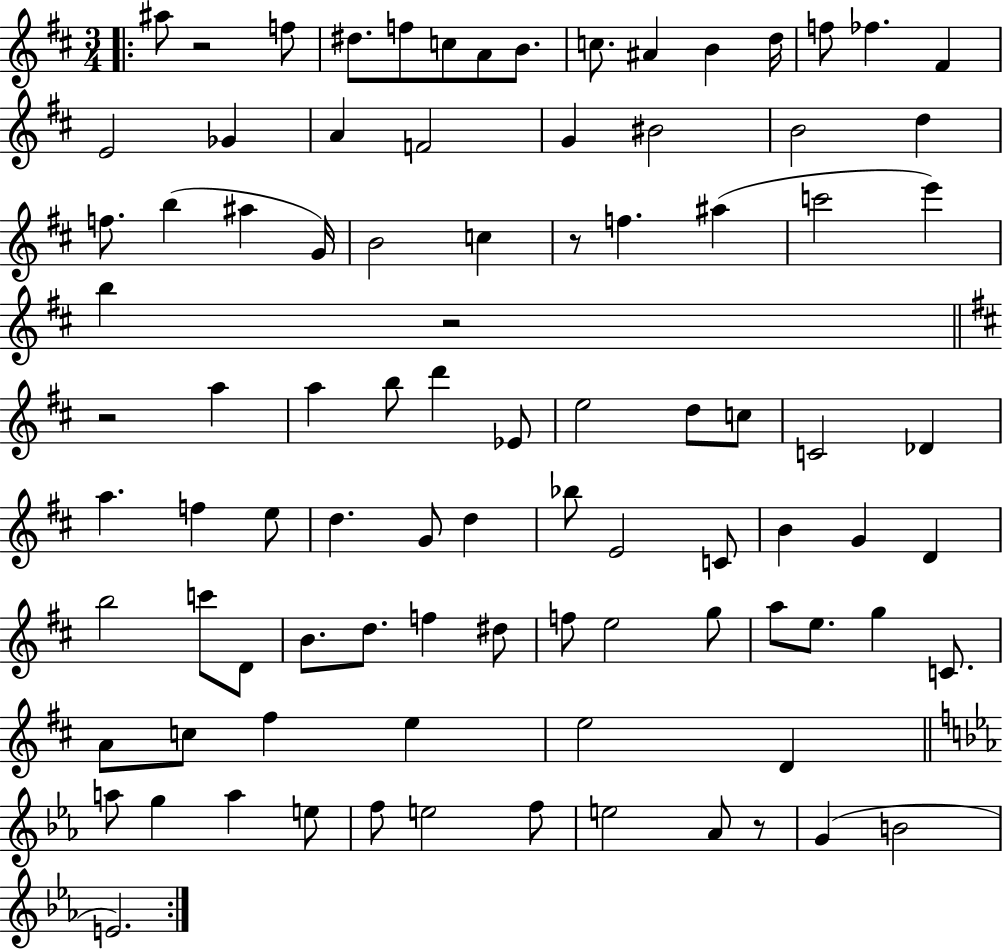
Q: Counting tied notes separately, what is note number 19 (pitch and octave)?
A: G4